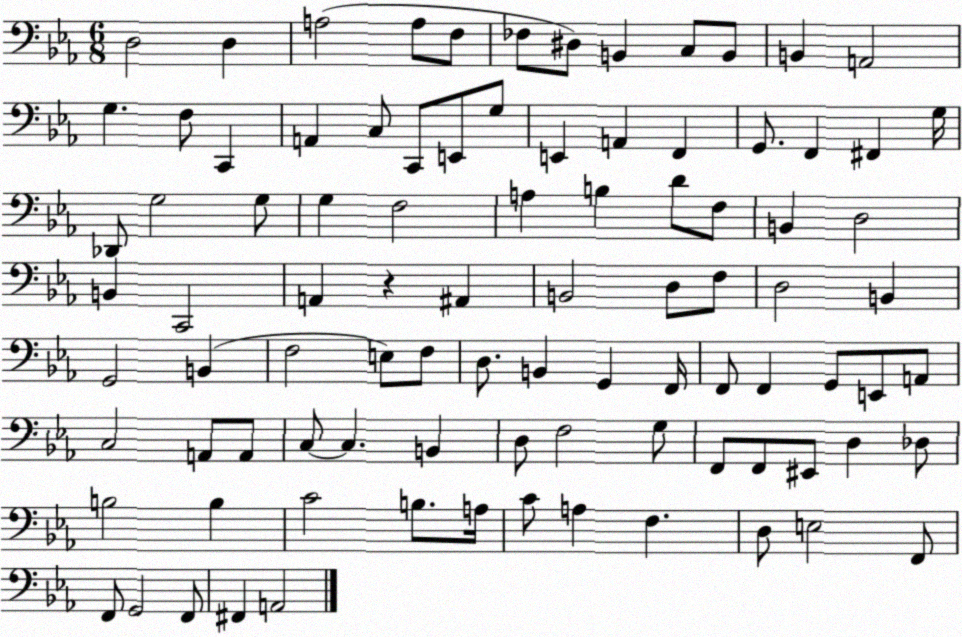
X:1
T:
M:6/8
L:1/8
K:Eb clef=bass
D,4 D,2 | (=A,4 =A, F, | _F, ^D,) =B,,2 C, =B,, | =B,,2 =A,,4 |
G,3 F, C,,2 | =A,,2 C, C,, =E,, G, | =E,,2 =A,,2 F,,2 | G,,3/2 F,,2 ^F,,2 G,/2 |
_D,, G,4 G, | G,2 F,4 | =A,2 =B,2 D F, | =B,,2 D,4 |
=B,,2 C,,4 | =A,,2 z2 ^A,,2 | =B,,4 D, F, | D,4 =B,,2 |
G,,4 (=B,,2 | F,4 =E,) F, | D,3/2 =B,,2 G,,2 F,,/2 | F,, F,,2 G,, =E,, =A,, |
C,4 =A,, =A,, | C,- C,3 =B,,2 | D, F,4 G, | F,, F,, ^E,, D,2 _D, |
=B,4 =B,2 | C4 =B,3/2 =A,/2 | C =A,2 F,3 | D, =E,4 F,, |
F,, G,,4 F,, | ^F,,2 =A,,4 |]